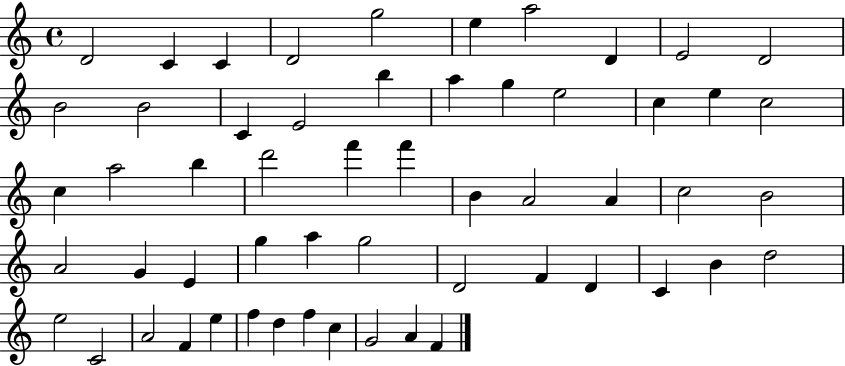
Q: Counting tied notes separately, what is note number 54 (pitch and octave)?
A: G4